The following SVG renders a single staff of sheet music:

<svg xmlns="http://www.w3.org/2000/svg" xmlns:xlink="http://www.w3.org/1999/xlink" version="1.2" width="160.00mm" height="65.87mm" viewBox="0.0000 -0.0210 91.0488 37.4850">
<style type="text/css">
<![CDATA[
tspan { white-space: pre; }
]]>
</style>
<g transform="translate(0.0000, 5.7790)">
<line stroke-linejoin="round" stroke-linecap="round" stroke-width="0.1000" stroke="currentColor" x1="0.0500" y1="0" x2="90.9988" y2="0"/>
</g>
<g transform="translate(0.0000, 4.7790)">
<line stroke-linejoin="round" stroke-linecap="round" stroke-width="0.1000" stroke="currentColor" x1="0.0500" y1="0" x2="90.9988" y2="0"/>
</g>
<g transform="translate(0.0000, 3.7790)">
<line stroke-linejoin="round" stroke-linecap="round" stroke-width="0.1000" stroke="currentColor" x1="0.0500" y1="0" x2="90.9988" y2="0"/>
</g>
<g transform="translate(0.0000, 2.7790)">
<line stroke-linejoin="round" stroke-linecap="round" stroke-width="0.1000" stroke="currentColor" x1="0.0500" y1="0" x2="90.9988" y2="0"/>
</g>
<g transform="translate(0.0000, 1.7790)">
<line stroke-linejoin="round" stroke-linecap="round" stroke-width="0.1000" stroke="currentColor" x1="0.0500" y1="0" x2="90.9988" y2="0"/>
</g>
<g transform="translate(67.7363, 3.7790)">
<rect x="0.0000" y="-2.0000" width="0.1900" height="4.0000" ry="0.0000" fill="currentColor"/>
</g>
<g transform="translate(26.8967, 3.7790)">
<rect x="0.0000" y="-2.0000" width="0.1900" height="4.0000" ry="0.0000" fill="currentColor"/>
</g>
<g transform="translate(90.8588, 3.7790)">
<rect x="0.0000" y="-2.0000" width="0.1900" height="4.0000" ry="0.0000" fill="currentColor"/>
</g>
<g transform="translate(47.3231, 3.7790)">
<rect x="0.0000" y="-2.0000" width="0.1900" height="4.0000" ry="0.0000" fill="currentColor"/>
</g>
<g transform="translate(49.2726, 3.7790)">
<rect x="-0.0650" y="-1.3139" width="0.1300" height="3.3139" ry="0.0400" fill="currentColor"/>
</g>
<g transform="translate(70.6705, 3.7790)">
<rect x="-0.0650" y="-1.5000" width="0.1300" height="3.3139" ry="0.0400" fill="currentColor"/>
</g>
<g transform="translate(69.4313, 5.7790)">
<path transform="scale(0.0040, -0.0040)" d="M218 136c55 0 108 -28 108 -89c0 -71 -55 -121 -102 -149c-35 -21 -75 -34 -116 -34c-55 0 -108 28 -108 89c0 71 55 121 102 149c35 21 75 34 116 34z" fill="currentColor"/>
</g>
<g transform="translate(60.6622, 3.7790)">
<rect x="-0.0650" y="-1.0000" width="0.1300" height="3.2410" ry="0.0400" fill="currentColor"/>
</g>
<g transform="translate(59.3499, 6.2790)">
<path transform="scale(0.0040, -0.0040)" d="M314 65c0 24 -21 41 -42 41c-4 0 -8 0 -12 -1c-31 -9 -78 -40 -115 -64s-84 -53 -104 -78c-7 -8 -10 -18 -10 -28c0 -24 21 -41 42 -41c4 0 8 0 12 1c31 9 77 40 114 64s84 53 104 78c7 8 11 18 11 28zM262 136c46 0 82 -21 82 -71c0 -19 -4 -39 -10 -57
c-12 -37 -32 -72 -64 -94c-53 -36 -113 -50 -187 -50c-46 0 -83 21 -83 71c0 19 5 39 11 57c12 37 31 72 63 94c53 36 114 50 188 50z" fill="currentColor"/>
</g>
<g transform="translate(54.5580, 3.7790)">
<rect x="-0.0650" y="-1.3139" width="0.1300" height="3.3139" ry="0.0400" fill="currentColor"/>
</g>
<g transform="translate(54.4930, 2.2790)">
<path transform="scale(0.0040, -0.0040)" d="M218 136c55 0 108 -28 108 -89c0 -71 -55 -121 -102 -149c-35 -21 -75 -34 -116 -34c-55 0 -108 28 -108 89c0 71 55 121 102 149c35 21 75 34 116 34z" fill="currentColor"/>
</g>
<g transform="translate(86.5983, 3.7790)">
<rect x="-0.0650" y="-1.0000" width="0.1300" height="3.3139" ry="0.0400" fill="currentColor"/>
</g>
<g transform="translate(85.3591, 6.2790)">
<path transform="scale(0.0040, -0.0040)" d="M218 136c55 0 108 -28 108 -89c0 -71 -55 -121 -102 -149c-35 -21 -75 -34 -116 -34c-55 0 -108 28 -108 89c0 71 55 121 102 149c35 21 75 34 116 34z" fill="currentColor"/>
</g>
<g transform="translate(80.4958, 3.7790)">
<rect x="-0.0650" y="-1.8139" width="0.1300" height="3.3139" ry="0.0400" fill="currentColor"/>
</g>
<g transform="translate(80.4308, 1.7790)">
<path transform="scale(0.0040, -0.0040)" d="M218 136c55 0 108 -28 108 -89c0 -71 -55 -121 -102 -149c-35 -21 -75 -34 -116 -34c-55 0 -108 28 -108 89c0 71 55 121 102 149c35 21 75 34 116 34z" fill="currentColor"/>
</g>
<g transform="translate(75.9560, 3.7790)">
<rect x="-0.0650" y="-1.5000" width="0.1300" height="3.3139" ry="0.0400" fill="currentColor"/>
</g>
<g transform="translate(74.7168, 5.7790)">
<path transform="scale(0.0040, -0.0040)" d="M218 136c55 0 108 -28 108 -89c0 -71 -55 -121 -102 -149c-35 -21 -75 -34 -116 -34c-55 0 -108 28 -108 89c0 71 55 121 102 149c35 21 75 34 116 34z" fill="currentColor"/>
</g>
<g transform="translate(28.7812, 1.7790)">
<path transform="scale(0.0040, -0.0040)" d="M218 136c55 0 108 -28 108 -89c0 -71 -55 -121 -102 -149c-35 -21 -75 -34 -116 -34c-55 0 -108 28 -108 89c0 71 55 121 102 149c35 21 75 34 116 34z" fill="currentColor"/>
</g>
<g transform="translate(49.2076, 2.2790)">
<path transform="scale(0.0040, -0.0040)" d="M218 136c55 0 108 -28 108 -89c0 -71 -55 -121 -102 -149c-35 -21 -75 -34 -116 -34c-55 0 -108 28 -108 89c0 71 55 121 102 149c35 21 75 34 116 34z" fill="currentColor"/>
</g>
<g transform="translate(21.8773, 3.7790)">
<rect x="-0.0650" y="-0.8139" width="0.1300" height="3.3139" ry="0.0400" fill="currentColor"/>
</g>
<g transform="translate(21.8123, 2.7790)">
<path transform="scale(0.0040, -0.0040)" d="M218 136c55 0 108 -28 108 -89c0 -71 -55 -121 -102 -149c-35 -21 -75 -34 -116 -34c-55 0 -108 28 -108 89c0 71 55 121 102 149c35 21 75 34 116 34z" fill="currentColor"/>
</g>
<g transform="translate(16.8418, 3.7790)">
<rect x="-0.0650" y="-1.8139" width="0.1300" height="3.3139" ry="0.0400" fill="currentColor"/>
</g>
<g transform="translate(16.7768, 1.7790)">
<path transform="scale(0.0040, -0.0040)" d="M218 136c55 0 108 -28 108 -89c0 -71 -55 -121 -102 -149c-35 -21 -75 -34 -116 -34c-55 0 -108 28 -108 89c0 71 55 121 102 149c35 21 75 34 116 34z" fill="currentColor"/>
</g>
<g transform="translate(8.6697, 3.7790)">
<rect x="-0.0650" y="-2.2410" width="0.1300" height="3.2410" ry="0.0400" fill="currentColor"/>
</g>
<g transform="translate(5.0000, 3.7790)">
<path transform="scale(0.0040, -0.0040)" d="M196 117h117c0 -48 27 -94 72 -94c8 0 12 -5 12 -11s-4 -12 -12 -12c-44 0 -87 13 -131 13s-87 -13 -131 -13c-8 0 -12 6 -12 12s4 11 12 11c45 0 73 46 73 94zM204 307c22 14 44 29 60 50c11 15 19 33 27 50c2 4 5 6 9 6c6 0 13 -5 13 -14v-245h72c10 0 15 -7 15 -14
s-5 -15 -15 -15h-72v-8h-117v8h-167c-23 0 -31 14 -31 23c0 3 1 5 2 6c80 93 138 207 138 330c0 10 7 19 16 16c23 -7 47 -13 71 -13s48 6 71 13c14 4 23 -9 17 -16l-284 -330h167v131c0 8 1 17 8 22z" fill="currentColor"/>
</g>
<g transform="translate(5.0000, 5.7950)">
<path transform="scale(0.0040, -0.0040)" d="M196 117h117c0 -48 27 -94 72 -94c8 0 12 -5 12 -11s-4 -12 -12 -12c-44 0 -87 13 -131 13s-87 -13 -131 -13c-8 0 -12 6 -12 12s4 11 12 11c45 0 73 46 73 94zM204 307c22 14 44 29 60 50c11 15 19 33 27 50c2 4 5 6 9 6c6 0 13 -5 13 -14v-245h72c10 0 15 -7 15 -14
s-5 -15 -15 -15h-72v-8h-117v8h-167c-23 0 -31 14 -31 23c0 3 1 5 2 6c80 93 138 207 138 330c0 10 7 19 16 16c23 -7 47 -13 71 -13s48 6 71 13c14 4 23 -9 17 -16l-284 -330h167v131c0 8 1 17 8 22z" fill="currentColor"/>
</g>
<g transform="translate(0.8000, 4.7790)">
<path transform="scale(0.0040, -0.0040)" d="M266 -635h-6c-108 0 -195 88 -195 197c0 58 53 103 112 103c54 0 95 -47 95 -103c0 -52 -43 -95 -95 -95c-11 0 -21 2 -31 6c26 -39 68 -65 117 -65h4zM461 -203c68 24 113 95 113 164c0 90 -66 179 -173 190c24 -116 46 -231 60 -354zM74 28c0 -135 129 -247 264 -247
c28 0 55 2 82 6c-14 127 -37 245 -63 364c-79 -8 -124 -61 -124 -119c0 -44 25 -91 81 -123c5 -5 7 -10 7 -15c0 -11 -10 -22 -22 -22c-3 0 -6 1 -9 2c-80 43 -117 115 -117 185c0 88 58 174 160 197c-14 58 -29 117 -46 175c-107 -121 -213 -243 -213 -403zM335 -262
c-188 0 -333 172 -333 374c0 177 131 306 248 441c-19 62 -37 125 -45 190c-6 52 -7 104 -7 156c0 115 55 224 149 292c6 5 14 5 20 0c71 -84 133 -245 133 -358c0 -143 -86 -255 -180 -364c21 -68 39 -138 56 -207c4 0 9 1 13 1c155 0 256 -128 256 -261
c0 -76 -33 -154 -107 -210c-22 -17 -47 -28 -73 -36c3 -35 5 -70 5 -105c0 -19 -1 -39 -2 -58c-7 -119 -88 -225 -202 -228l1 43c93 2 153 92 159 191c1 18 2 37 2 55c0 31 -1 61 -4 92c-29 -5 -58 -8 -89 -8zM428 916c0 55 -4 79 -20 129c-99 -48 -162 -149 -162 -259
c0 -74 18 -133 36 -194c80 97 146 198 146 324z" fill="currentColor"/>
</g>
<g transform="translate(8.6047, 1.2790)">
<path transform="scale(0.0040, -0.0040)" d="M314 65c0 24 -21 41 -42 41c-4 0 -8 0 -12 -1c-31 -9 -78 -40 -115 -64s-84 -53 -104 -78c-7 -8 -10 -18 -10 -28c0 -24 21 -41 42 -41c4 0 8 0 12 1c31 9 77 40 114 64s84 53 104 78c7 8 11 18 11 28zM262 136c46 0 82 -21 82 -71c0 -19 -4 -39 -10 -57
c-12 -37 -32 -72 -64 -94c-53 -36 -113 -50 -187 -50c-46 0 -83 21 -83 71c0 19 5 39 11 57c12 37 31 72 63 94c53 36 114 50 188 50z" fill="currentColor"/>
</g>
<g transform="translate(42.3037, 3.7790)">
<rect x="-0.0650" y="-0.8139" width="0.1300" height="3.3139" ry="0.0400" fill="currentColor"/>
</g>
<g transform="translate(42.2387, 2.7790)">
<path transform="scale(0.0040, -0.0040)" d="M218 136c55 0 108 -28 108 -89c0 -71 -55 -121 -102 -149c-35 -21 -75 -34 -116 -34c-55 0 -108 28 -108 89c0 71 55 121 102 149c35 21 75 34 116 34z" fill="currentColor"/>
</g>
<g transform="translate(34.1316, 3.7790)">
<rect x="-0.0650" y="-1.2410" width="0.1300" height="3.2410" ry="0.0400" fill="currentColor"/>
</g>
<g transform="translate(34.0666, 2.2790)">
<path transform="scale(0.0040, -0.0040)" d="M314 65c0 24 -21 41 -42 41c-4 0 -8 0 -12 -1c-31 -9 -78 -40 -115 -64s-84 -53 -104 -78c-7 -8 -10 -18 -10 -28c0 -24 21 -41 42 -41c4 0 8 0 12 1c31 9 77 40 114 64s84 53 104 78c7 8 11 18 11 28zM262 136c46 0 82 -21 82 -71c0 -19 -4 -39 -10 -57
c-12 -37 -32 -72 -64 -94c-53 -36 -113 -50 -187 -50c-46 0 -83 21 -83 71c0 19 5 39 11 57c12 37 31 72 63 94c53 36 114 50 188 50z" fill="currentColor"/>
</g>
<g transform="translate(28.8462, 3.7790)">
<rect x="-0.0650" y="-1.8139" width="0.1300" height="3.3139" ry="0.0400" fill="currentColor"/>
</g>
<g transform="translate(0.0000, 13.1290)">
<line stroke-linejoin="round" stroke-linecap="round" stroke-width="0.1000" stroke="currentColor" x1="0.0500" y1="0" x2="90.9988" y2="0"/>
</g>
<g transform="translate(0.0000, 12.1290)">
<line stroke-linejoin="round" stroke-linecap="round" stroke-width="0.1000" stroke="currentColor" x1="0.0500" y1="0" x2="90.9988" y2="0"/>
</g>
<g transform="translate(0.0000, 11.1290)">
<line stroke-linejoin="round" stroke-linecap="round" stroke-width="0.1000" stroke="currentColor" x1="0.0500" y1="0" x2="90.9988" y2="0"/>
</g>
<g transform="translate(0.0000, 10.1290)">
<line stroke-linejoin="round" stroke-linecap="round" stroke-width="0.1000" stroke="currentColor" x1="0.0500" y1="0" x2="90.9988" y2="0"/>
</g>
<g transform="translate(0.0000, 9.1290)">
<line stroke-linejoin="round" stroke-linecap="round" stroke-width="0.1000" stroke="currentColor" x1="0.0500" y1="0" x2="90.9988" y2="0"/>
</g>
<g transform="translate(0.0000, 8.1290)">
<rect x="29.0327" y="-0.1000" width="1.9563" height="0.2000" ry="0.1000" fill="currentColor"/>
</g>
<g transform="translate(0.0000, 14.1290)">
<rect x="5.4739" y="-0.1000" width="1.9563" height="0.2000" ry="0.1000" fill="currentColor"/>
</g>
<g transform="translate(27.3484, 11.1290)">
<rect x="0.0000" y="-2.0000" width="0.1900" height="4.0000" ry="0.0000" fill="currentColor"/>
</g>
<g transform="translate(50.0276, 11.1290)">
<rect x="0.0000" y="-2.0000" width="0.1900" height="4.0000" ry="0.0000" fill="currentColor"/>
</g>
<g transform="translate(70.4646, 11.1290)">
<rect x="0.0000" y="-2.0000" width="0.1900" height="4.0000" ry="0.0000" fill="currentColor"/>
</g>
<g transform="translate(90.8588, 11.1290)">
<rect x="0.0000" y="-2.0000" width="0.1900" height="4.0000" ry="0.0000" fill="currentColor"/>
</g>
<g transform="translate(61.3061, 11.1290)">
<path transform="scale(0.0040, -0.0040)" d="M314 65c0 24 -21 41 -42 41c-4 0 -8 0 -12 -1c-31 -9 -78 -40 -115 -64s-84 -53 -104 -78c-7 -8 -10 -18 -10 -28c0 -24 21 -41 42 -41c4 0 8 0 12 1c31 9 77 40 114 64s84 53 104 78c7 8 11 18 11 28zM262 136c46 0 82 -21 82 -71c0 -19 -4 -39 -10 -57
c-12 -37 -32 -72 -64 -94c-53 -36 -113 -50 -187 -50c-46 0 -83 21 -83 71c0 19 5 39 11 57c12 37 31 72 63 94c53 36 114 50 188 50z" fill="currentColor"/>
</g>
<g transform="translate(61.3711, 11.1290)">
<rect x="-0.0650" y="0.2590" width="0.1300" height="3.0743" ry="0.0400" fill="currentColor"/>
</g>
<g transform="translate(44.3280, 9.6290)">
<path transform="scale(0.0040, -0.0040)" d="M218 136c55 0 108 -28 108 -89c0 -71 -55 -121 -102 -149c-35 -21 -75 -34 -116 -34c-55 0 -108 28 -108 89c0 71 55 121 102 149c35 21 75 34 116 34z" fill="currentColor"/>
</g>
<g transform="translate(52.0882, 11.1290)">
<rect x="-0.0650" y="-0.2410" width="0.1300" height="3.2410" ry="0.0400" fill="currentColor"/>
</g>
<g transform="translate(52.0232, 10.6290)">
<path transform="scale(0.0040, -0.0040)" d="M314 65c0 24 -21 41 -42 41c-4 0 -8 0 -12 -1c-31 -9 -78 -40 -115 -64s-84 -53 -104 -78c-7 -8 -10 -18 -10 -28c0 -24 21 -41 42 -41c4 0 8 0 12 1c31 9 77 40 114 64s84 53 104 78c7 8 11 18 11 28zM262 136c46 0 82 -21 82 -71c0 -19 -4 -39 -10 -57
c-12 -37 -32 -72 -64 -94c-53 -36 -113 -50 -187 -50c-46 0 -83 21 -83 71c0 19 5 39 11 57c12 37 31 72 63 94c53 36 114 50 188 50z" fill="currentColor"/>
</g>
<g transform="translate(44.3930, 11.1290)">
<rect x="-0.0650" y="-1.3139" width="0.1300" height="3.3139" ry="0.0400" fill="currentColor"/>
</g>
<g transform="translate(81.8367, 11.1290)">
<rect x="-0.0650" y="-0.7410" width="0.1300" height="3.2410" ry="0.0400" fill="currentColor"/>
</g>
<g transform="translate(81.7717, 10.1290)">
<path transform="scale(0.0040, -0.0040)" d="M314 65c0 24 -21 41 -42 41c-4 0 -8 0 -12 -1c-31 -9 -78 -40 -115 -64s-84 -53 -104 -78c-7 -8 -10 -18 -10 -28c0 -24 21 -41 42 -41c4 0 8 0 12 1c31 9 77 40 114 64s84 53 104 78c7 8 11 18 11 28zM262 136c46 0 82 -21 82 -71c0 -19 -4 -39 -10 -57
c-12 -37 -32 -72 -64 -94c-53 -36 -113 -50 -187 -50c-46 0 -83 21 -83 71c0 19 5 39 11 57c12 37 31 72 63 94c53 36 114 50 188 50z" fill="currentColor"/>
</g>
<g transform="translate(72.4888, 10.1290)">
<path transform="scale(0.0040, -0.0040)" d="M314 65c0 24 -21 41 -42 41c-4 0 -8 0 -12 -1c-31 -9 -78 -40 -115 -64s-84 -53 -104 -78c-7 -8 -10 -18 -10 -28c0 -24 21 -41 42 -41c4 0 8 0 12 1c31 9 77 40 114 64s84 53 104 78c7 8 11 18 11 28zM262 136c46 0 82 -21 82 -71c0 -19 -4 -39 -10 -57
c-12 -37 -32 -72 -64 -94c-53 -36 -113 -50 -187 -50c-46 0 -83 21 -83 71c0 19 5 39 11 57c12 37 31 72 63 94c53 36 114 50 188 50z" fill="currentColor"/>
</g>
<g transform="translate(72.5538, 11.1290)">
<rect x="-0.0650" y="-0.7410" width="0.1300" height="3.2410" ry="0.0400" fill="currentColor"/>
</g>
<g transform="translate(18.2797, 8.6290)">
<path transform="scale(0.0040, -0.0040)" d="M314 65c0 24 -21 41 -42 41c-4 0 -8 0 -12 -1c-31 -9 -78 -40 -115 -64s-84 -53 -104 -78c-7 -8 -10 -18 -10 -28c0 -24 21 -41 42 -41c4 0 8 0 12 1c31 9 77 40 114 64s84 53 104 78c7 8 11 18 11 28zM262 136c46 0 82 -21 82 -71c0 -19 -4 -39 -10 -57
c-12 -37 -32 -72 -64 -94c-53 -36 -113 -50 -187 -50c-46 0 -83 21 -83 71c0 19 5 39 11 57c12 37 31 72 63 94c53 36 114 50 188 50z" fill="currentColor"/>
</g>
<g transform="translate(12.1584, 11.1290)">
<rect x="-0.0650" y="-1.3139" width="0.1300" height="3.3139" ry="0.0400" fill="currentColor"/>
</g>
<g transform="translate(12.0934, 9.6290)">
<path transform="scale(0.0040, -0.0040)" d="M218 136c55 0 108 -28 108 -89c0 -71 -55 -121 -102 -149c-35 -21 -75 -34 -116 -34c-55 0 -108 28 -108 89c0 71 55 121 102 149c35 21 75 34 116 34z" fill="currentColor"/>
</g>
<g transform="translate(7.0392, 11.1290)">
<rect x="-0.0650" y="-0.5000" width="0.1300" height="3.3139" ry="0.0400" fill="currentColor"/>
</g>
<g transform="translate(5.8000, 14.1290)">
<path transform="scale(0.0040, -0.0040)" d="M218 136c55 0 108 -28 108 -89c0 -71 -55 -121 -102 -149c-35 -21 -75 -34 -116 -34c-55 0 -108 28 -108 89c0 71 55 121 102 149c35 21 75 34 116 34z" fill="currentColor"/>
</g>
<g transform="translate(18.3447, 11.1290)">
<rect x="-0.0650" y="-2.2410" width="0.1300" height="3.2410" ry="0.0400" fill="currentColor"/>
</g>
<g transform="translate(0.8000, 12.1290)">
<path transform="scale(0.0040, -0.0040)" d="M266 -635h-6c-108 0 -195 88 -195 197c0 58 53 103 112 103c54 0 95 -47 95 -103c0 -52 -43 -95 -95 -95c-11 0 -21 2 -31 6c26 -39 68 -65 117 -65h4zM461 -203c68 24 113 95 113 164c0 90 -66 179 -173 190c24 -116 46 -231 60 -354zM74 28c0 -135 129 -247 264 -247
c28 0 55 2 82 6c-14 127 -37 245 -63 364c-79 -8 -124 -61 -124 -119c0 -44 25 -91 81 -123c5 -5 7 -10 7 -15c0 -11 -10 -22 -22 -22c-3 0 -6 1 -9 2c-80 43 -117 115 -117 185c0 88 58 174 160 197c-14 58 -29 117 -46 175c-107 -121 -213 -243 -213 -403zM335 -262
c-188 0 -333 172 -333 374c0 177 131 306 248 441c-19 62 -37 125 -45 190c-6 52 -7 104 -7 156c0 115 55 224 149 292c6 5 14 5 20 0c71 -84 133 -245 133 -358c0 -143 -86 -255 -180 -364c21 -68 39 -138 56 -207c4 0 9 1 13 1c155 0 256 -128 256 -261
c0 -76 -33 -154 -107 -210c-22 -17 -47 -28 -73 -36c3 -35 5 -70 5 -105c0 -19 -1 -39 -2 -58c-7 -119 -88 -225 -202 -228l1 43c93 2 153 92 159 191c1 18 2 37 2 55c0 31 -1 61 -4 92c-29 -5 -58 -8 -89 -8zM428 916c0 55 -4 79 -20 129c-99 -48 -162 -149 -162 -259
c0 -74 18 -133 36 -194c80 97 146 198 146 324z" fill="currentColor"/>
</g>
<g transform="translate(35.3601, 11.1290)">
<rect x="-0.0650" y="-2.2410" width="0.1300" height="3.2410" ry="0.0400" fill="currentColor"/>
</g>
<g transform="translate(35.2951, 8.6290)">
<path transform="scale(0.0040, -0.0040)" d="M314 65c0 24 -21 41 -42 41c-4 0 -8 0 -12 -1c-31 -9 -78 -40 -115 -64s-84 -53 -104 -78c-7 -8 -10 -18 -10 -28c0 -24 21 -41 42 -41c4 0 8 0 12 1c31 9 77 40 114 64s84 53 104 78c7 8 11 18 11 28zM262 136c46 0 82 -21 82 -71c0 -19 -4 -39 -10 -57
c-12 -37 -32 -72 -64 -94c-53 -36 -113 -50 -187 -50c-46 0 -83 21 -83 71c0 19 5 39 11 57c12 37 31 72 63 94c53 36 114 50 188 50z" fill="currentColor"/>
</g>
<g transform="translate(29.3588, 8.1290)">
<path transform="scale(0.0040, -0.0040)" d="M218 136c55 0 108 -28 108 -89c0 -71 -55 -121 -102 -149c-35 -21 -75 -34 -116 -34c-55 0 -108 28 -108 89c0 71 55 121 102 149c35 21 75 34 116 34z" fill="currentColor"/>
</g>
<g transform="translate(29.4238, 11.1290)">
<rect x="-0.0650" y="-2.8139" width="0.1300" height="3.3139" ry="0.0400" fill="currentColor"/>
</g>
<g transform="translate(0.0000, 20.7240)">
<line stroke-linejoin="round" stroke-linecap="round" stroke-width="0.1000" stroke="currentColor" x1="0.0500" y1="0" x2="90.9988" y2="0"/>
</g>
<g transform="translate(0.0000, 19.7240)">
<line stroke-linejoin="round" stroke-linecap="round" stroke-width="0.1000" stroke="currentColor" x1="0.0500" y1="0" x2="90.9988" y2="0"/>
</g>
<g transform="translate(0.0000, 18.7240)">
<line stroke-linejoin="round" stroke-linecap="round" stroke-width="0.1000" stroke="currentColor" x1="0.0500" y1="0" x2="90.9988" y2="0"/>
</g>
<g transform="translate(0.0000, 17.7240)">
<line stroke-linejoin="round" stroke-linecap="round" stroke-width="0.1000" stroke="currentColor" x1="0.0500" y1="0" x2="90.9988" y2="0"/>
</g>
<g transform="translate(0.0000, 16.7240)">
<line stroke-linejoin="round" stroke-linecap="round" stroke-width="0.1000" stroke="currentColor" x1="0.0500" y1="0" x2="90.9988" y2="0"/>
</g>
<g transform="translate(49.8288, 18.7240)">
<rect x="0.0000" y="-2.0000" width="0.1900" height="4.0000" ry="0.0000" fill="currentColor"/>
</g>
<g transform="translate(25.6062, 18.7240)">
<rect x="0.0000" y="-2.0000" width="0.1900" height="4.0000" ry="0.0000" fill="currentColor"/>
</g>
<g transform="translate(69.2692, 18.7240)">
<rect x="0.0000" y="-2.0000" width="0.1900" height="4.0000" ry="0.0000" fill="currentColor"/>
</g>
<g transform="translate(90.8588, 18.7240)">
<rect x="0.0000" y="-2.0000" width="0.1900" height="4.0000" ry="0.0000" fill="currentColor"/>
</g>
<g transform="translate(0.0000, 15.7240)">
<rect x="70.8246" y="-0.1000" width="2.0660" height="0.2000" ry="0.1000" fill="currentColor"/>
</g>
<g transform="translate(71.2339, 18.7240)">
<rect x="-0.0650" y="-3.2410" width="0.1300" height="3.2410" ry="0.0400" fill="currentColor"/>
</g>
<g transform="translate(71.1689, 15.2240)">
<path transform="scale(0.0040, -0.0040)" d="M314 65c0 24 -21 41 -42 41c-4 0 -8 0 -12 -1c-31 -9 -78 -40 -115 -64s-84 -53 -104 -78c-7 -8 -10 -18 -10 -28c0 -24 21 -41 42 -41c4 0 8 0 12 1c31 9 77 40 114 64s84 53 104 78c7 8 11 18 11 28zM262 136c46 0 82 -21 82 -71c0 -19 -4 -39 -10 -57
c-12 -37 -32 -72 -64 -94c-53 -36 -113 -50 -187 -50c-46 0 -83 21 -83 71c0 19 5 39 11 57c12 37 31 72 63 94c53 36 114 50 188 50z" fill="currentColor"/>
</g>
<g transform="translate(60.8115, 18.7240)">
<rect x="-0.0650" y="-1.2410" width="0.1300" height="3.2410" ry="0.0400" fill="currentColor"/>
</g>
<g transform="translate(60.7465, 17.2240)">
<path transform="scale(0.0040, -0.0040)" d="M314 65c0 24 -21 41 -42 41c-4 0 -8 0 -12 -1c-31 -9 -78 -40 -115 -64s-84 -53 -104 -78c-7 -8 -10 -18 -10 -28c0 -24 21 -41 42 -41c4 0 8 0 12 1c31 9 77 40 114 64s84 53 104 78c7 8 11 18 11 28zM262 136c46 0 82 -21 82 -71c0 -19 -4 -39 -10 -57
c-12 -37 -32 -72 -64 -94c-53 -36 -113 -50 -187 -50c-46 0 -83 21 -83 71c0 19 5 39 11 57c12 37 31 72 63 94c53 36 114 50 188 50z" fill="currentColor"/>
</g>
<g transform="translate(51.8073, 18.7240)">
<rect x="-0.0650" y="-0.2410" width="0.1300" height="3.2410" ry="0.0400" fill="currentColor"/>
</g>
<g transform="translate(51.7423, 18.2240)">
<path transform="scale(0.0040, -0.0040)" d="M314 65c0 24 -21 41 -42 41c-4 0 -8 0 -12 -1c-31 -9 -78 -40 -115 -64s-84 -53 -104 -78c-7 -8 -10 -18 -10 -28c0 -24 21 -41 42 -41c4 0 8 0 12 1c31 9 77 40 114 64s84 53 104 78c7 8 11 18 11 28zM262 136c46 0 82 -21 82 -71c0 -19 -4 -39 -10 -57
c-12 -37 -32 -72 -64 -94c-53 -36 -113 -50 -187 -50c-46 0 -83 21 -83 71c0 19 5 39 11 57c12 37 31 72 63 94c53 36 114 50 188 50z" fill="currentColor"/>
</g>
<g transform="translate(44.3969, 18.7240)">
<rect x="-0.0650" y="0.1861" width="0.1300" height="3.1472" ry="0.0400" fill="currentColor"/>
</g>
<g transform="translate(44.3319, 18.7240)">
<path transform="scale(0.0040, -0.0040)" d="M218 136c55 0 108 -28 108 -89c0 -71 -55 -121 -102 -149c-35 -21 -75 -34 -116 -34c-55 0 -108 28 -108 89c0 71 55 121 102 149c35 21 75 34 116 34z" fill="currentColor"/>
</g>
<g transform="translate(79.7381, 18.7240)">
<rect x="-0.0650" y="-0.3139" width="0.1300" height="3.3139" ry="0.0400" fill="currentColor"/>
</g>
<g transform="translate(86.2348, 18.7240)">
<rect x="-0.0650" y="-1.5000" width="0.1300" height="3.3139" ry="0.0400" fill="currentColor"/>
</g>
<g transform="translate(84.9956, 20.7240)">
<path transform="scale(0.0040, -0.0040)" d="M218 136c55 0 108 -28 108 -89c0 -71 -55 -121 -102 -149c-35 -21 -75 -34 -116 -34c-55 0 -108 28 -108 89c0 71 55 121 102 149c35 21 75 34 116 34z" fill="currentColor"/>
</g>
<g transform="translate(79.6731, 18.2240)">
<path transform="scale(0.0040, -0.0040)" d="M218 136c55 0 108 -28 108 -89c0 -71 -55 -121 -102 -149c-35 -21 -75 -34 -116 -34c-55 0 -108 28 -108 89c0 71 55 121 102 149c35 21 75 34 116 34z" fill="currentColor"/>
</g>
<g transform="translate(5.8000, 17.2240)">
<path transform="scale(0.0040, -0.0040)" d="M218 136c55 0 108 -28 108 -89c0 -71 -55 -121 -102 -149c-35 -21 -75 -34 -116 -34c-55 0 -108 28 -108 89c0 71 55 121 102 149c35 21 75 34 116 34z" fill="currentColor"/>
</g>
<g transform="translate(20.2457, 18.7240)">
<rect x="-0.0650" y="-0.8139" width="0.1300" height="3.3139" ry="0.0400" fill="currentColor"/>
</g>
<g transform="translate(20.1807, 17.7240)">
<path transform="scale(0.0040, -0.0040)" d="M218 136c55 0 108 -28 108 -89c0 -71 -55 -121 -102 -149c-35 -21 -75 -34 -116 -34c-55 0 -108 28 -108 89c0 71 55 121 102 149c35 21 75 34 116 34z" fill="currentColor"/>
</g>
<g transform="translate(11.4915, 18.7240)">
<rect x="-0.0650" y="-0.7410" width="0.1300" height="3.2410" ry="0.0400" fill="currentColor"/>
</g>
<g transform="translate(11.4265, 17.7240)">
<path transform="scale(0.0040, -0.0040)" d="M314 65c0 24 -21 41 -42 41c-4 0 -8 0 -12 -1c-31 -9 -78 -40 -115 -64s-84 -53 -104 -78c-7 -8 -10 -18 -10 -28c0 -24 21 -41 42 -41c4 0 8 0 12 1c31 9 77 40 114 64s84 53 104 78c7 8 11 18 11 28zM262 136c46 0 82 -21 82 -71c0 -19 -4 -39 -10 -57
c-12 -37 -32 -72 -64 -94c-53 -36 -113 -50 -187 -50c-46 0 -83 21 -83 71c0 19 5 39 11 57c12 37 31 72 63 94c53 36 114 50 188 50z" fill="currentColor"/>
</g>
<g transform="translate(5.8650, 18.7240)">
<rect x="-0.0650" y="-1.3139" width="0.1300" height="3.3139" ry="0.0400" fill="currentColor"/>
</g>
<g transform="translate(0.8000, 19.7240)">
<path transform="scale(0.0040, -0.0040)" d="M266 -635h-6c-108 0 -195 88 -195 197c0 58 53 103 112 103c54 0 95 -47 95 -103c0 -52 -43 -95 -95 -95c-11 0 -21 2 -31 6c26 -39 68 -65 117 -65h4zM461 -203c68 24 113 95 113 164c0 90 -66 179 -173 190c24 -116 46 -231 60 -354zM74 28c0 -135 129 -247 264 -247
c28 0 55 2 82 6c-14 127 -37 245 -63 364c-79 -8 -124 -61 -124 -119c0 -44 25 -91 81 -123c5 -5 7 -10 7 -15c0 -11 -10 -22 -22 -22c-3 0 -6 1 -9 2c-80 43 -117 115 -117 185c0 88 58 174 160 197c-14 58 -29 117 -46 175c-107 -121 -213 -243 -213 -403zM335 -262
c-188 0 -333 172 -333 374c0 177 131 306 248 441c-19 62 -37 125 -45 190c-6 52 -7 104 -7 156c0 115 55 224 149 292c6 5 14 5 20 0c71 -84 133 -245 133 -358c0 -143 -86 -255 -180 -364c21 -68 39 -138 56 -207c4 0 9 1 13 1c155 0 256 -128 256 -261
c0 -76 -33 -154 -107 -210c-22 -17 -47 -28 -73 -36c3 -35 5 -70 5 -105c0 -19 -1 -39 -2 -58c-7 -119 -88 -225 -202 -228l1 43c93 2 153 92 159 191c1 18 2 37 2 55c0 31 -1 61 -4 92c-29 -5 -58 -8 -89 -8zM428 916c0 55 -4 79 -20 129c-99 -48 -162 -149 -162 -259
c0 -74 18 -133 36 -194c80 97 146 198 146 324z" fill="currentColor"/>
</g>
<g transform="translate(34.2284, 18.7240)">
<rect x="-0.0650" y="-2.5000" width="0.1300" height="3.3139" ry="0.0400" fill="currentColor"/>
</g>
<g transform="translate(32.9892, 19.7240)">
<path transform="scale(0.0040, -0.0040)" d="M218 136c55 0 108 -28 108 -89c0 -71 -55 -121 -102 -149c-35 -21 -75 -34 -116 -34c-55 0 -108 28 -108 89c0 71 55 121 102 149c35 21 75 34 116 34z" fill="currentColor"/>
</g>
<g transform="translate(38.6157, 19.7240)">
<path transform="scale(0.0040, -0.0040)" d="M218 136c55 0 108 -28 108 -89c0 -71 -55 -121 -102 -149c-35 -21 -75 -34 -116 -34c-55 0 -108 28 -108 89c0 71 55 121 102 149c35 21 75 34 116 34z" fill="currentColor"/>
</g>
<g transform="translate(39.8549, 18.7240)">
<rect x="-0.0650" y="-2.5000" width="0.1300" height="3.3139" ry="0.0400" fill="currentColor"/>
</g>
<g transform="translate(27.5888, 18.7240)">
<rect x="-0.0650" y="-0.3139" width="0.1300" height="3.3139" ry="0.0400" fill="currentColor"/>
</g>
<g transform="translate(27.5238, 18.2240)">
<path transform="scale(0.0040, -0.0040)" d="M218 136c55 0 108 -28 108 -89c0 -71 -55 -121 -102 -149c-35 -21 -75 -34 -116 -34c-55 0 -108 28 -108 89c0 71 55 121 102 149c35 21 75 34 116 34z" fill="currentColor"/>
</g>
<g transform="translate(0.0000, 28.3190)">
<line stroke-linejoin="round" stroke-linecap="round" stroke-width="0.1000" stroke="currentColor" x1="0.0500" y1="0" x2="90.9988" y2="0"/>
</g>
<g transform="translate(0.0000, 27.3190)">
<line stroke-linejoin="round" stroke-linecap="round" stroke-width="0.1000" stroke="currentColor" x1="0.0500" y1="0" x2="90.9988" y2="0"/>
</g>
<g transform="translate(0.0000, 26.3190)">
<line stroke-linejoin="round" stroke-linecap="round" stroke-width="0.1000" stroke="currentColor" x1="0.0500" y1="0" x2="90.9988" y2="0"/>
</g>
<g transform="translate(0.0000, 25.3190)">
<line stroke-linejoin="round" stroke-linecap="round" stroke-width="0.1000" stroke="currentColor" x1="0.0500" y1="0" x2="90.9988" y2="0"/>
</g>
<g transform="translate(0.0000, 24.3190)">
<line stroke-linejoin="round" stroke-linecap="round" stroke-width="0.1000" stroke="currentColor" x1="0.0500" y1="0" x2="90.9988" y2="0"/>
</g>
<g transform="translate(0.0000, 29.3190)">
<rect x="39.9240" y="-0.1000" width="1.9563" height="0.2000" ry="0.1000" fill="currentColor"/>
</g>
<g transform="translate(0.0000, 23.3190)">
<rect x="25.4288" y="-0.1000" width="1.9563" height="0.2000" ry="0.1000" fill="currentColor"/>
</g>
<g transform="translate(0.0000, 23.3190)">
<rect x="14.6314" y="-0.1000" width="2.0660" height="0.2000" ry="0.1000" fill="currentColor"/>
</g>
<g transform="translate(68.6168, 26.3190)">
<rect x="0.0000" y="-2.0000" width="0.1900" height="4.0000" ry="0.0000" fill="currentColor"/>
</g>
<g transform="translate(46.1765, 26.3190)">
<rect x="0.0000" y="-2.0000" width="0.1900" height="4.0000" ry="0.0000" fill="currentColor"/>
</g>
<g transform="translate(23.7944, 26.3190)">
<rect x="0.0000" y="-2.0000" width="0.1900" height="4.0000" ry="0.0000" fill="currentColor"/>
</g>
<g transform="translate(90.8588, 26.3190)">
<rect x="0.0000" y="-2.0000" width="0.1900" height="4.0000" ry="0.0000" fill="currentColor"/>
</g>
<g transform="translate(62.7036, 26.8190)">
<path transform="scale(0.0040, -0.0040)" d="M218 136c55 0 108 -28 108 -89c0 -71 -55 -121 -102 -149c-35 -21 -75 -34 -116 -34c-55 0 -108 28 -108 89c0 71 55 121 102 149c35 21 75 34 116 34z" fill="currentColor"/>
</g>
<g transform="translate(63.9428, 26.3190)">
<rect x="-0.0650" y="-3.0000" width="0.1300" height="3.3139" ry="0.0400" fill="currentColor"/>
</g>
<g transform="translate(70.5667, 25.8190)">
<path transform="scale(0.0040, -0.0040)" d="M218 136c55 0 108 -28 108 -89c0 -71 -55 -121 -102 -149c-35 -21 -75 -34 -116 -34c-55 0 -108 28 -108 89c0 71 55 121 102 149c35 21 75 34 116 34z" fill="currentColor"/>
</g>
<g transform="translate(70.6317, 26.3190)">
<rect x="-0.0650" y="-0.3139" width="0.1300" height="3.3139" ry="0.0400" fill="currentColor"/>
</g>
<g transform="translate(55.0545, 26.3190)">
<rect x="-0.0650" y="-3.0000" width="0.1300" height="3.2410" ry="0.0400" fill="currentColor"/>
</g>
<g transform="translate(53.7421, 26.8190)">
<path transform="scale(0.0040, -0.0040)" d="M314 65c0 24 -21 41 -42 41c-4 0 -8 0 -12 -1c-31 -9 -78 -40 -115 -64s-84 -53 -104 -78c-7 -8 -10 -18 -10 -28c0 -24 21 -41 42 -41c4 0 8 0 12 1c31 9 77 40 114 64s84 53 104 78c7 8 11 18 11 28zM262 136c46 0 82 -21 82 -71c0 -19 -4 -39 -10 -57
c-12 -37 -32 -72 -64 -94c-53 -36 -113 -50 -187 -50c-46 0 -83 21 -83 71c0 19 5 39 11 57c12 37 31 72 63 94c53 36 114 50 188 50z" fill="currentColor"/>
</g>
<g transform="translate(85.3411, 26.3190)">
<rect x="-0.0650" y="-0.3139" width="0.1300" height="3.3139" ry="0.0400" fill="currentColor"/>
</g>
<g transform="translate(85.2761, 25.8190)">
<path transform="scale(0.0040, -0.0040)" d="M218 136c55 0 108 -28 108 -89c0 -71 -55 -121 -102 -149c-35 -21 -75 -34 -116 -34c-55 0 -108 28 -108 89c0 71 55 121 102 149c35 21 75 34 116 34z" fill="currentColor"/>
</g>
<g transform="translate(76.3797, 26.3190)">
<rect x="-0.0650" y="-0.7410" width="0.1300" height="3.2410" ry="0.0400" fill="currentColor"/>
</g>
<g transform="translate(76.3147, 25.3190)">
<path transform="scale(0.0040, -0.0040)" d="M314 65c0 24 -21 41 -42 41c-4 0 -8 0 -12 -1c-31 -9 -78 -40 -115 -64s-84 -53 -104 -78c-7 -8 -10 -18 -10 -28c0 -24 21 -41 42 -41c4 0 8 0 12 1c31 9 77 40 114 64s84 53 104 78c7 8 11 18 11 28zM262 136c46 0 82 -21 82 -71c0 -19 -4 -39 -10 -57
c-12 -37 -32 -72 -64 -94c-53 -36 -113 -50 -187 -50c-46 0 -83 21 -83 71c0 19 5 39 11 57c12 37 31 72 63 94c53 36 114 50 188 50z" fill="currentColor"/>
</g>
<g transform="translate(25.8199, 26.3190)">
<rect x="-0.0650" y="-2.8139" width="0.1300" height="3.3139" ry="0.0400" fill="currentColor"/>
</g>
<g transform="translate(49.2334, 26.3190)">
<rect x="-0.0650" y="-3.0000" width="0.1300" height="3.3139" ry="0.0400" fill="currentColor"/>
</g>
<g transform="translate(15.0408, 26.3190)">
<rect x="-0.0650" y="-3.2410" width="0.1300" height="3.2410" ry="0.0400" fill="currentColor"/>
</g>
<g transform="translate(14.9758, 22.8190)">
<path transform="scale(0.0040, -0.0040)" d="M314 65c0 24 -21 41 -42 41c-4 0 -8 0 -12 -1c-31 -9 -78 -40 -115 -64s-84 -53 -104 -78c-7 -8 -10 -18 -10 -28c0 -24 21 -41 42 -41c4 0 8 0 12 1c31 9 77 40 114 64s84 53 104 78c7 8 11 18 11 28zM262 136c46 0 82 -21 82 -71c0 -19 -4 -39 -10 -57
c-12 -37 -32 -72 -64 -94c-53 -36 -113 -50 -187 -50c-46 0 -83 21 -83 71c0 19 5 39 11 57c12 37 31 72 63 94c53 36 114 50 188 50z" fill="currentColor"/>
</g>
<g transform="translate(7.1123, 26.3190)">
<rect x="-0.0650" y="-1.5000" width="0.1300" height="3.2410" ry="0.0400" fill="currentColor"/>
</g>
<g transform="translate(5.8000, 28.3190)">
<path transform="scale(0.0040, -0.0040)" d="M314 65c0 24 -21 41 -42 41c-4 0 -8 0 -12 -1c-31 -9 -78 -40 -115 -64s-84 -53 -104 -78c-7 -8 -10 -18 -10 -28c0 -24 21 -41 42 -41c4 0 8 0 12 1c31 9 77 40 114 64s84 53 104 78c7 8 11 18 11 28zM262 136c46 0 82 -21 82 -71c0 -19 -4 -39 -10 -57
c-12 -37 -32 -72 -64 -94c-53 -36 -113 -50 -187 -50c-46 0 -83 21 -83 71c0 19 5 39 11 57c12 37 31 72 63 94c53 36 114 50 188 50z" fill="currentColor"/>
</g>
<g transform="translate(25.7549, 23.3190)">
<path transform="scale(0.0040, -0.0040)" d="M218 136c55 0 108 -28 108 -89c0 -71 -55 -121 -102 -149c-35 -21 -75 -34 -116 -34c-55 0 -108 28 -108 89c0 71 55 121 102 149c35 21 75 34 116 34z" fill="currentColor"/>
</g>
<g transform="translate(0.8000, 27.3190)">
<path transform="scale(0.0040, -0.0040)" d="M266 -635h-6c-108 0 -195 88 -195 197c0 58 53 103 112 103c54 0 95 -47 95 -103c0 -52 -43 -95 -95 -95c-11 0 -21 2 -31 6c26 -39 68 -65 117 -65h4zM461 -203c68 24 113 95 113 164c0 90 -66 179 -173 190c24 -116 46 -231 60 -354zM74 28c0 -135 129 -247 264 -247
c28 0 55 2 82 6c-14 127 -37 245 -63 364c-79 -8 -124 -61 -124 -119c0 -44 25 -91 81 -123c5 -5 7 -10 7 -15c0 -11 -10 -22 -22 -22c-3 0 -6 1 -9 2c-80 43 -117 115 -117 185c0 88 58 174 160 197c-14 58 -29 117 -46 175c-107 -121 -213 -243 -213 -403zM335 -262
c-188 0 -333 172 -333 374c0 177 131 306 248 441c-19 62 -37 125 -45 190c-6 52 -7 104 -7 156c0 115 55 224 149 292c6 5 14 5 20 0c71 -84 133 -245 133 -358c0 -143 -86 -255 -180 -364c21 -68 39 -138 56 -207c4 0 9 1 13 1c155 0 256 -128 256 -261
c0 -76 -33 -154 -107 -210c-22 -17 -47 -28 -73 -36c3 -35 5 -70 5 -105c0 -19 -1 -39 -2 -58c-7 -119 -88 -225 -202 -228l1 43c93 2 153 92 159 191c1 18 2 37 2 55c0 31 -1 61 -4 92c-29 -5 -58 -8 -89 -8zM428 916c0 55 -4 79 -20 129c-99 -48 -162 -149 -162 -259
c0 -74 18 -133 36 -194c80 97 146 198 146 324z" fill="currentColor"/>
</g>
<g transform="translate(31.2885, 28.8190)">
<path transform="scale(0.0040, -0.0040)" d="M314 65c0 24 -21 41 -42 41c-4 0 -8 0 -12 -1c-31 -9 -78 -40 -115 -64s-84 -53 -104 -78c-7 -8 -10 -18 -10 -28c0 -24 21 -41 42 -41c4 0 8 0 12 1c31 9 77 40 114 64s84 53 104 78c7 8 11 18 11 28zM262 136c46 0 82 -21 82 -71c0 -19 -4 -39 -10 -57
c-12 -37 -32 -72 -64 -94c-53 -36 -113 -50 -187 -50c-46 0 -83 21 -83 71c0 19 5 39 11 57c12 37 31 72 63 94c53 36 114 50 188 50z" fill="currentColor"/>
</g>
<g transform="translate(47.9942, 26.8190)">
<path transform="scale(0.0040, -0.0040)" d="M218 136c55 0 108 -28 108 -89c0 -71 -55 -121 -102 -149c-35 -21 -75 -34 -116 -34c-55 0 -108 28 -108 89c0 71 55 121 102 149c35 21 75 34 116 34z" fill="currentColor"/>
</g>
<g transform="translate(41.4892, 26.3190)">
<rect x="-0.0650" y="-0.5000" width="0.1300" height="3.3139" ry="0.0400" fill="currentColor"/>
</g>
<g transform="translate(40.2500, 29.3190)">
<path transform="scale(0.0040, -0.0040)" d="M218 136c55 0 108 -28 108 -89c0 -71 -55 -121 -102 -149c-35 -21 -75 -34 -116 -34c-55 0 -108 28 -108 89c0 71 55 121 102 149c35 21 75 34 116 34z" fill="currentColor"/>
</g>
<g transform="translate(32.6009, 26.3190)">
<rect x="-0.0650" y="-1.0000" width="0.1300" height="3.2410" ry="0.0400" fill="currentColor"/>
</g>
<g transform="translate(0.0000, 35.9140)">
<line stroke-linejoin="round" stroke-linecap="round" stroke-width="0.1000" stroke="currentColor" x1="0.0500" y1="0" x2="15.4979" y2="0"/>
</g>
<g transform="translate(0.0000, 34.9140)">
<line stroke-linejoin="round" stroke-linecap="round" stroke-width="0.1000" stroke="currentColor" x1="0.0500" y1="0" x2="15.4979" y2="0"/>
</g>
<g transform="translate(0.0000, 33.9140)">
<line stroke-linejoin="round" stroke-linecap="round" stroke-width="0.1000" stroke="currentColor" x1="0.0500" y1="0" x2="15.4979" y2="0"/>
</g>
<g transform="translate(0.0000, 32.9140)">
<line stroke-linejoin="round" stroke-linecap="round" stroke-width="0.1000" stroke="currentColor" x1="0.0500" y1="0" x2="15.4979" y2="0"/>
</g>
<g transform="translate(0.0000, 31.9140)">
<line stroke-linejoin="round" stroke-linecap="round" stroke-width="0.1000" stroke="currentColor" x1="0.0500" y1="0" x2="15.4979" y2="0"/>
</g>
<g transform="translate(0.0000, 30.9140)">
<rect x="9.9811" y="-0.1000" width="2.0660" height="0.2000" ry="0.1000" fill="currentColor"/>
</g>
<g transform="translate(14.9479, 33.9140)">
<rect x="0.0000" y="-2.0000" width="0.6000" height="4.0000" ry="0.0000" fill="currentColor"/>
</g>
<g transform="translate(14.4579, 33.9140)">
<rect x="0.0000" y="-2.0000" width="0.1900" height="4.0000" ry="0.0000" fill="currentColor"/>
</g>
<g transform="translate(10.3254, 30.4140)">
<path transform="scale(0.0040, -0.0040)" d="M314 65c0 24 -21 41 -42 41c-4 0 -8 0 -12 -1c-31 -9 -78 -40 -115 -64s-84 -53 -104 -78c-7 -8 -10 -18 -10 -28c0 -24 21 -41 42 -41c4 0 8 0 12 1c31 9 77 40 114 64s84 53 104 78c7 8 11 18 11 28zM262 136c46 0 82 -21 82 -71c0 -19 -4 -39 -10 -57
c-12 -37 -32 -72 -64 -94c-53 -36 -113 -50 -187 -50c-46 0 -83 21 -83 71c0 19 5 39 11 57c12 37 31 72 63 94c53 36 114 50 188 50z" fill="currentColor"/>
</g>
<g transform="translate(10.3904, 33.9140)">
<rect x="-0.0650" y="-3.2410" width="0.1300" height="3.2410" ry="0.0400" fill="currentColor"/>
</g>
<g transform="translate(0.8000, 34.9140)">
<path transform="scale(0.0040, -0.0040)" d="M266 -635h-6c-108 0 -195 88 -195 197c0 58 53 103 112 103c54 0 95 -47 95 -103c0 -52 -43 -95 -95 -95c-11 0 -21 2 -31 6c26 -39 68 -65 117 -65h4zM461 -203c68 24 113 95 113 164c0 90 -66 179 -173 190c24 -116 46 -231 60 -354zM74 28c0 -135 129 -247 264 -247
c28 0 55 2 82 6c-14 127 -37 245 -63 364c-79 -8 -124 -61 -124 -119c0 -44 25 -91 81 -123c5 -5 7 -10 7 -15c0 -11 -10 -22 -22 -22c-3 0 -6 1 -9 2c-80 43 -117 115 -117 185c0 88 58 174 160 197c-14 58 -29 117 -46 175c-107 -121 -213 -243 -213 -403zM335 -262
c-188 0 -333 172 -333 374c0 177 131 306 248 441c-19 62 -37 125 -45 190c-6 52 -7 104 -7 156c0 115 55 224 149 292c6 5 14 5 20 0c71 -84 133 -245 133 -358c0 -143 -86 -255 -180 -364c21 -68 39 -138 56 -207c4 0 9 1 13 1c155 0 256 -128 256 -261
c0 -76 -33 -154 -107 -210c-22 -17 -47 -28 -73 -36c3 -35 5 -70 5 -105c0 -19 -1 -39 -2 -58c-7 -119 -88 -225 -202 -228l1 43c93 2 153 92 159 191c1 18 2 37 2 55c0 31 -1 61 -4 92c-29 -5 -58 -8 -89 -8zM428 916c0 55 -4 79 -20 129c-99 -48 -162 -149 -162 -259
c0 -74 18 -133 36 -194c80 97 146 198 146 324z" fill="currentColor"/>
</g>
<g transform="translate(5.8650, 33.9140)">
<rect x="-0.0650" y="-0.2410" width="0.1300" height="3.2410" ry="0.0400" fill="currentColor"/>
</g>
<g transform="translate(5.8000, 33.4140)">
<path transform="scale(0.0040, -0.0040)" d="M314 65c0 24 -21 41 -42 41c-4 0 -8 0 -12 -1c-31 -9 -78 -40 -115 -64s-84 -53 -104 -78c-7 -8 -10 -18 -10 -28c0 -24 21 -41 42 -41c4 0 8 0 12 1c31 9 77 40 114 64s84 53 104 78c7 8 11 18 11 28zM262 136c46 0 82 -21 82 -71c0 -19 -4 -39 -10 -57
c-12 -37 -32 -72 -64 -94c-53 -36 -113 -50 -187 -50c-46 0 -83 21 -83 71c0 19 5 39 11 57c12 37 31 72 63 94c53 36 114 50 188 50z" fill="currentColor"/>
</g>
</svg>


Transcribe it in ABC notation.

X:1
T:
M:4/4
L:1/8
K:C
g4 f2 d2 | f2 e4 d2 | e2 e2 D4 | E2 E2 f2 D2 |
C2 e2 g4 | a2 g4 e2 | c4 B4 | d4 d4 |
e2 d4 d2 | c2 G2 G2 B2 | c4 e4 | b4 c2 E2 |
E4 b4 | a2 D4 C2 | A2 A4 A2 | c2 d4 c2 |
c4 b4 |]